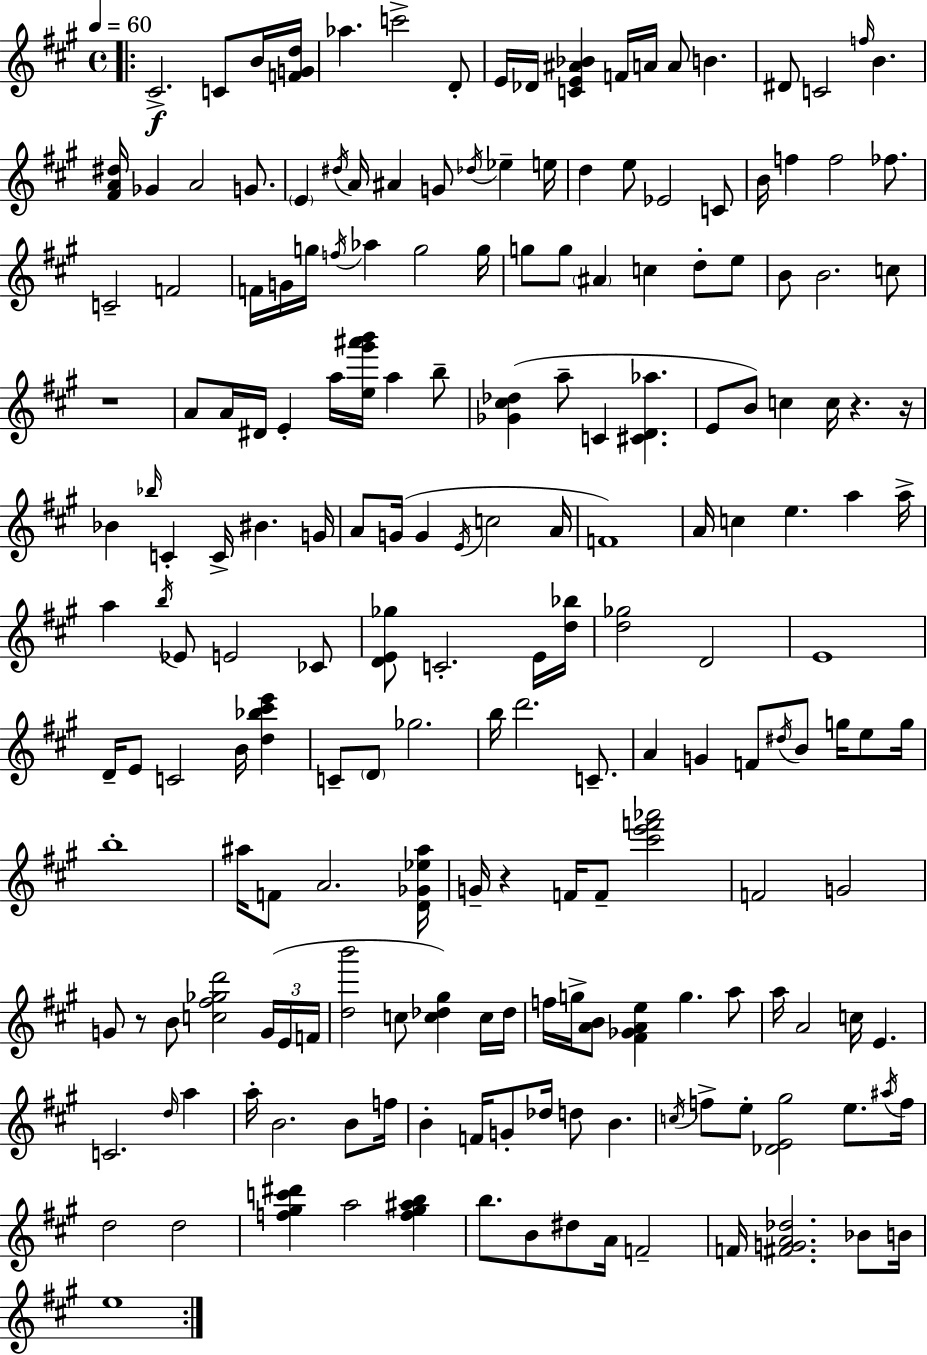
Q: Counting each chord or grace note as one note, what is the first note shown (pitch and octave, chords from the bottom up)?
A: C#4